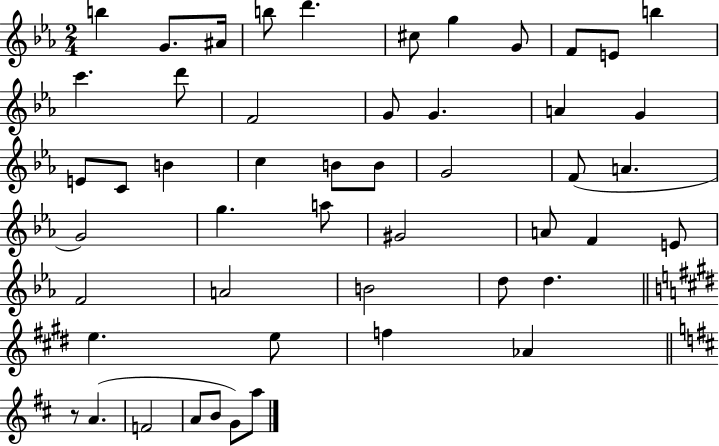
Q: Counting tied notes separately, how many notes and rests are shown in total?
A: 50